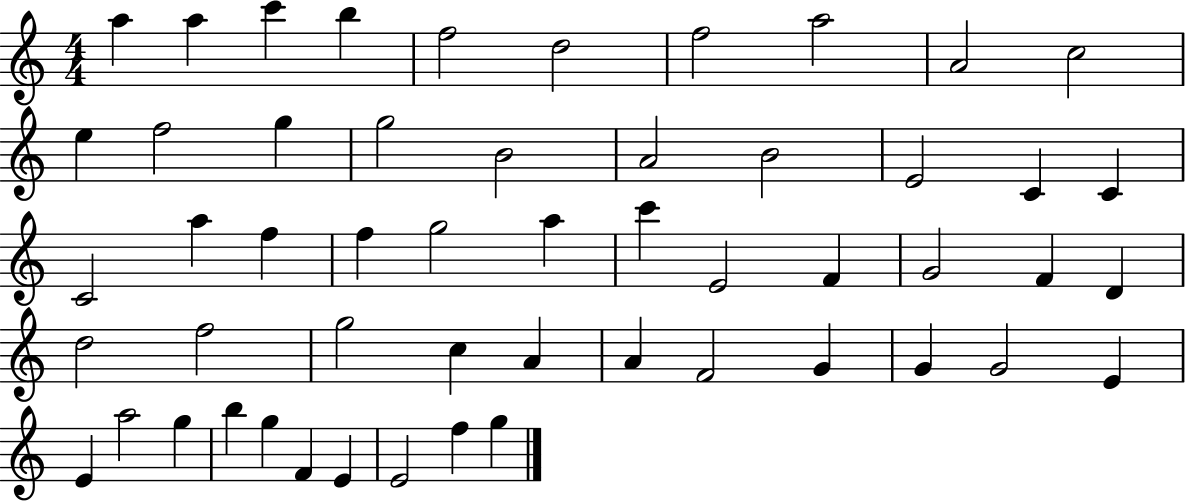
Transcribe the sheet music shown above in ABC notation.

X:1
T:
M:4/4
L:1/8
K:C
a2 a2 c'2 b2 | f4 d4 | f4 a4 | A4 c4 |
e2 f4 g2 | g4 B4 | A4 B4 | E4 C2 C2 |
C4 a2 f2 | f2 g4 a2 | c'2 E4 F2 | G4 F2 D2 |
d4 f4 | g4 c2 A2 | A2 F4 G2 | G2 G4 E2 |
E2 a4 g2 | b2 g2 F2 E2 | E4 f2 g2 |]